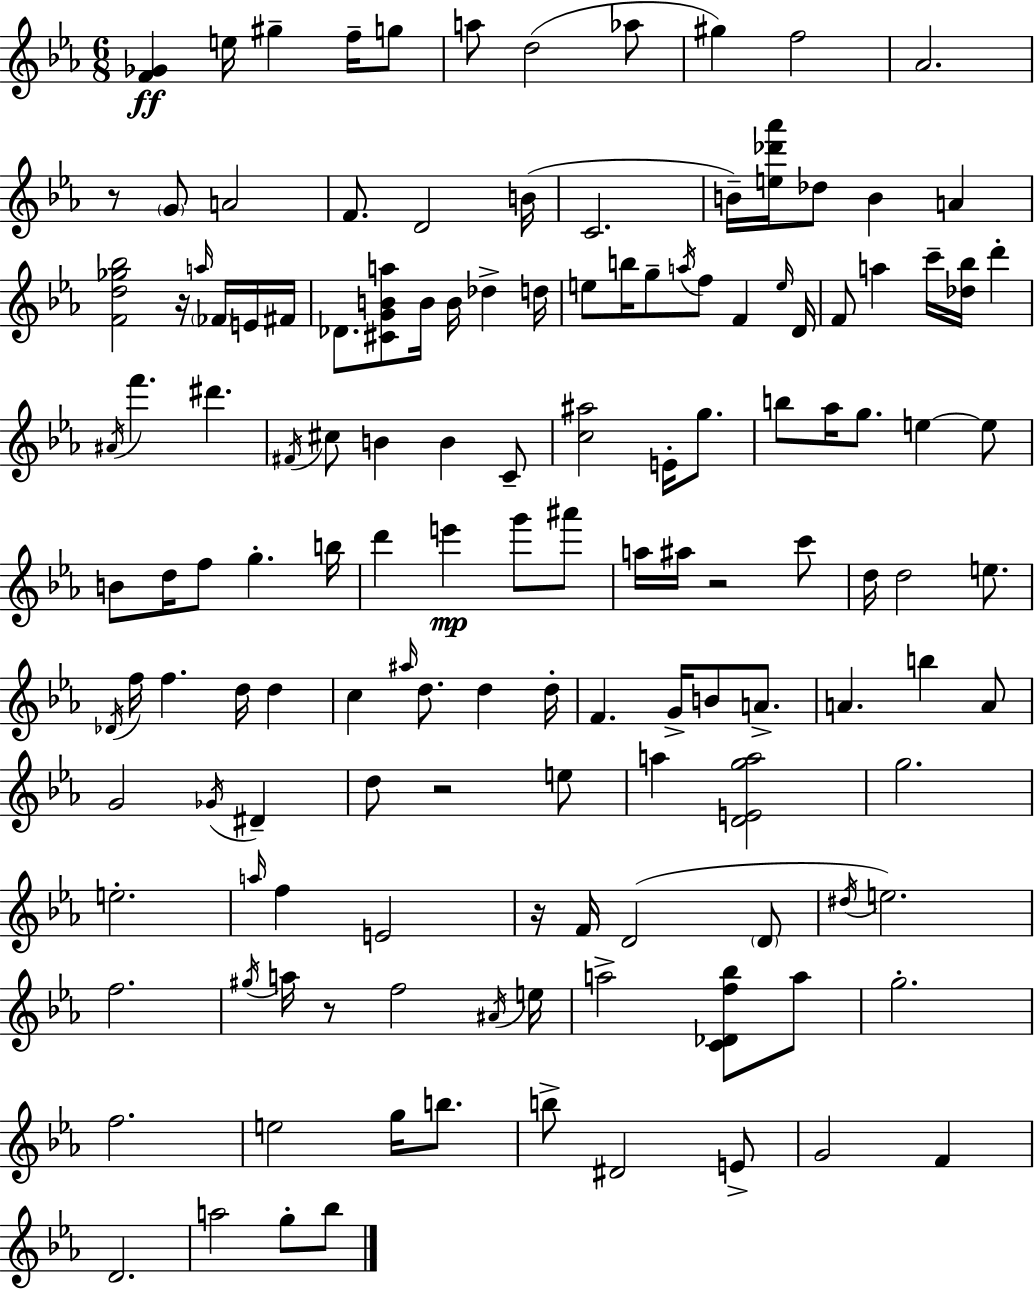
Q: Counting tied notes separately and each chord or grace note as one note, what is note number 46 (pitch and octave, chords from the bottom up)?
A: D6